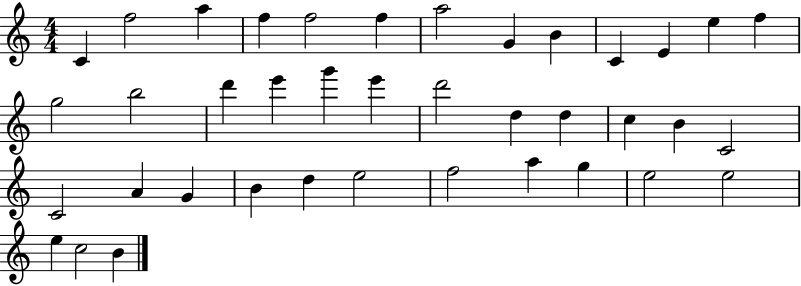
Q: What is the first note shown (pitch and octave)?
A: C4